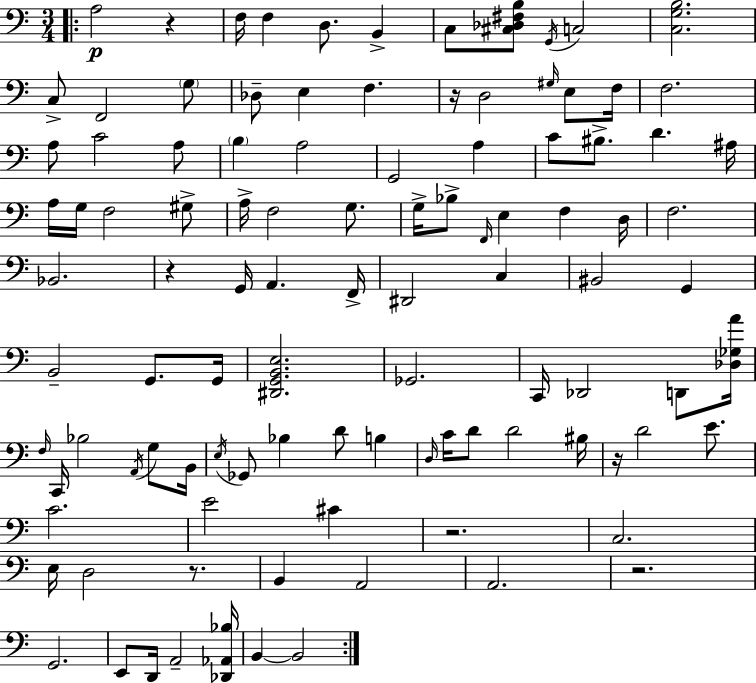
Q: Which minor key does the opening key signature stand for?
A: A minor